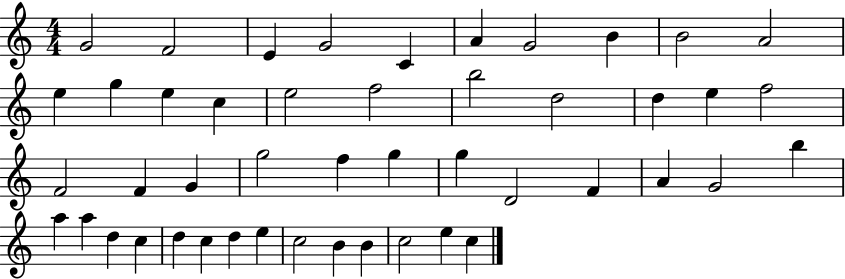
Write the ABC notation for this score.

X:1
T:
M:4/4
L:1/8
K:C
G4 F4 | E2 G4 C2 | A2 G4 B2 | B4 A4 |
e2 g2 e2 c2 | e4 f4 | b4 d4 | d2 e2 f4 |
F4 F2 G2 | g4 f2 g2 | g2 D4 F2 | A2 G4 b2 |
a2 a2 d2 c2 | d2 c2 d2 e2 | c4 B2 B2 | c4 e2 c2 |]